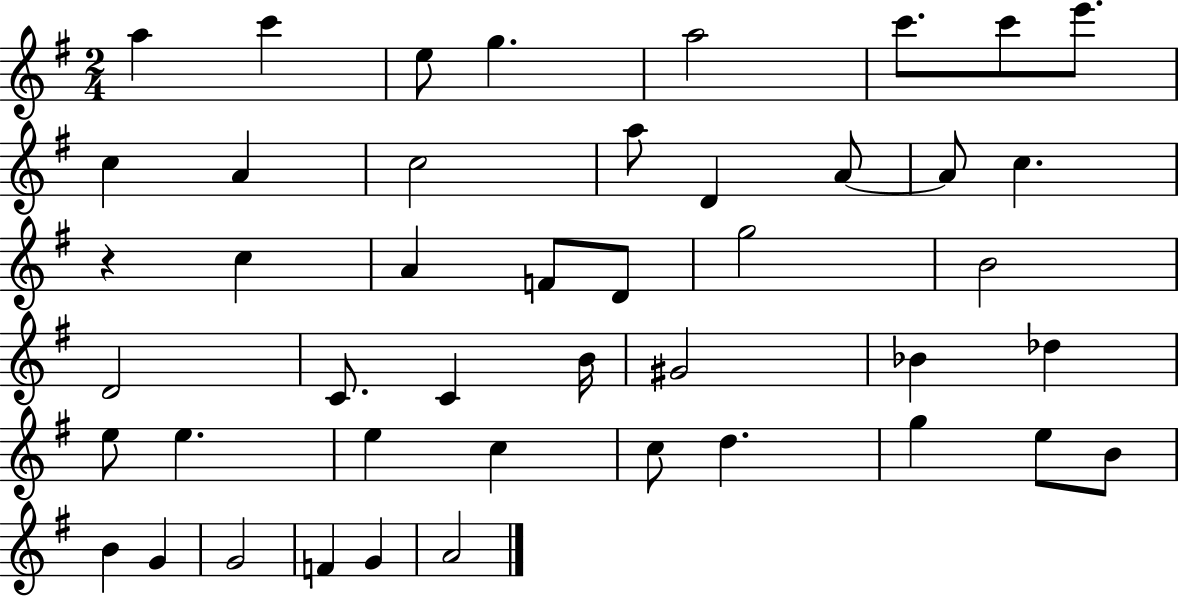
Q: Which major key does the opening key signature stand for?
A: G major